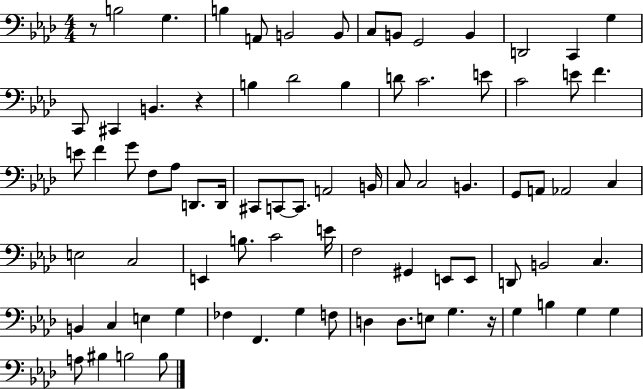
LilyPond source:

{
  \clef bass
  \numericTimeSignature
  \time 4/4
  \key aes \major
  r8 b2 g4. | b4 a,8 b,2 b,8 | c8 b,8 g,2 b,4 | d,2 c,4 g4 | \break c,8 cis,4 b,4. r4 | b4 des'2 b4 | d'8 c'2. e'8 | c'2 e'8 f'4. | \break e'8 f'4 g'8 f8 aes8 d,8. d,16 | cis,8 c,8~ c,8. a,2 b,16 | c8 c2 b,4. | g,8 a,8 aes,2 c4 | \break e2 c2 | e,4 b8. c'2 e'16 | f2 gis,4 e,8 e,8 | d,8 b,2 c4. | \break b,4 c4 e4 g4 | fes4 f,4. g4 f8 | d4 d8. e8 g4. r16 | g4 b4 g4 g4 | \break a8 bis4 b2 b8 | \bar "|."
}